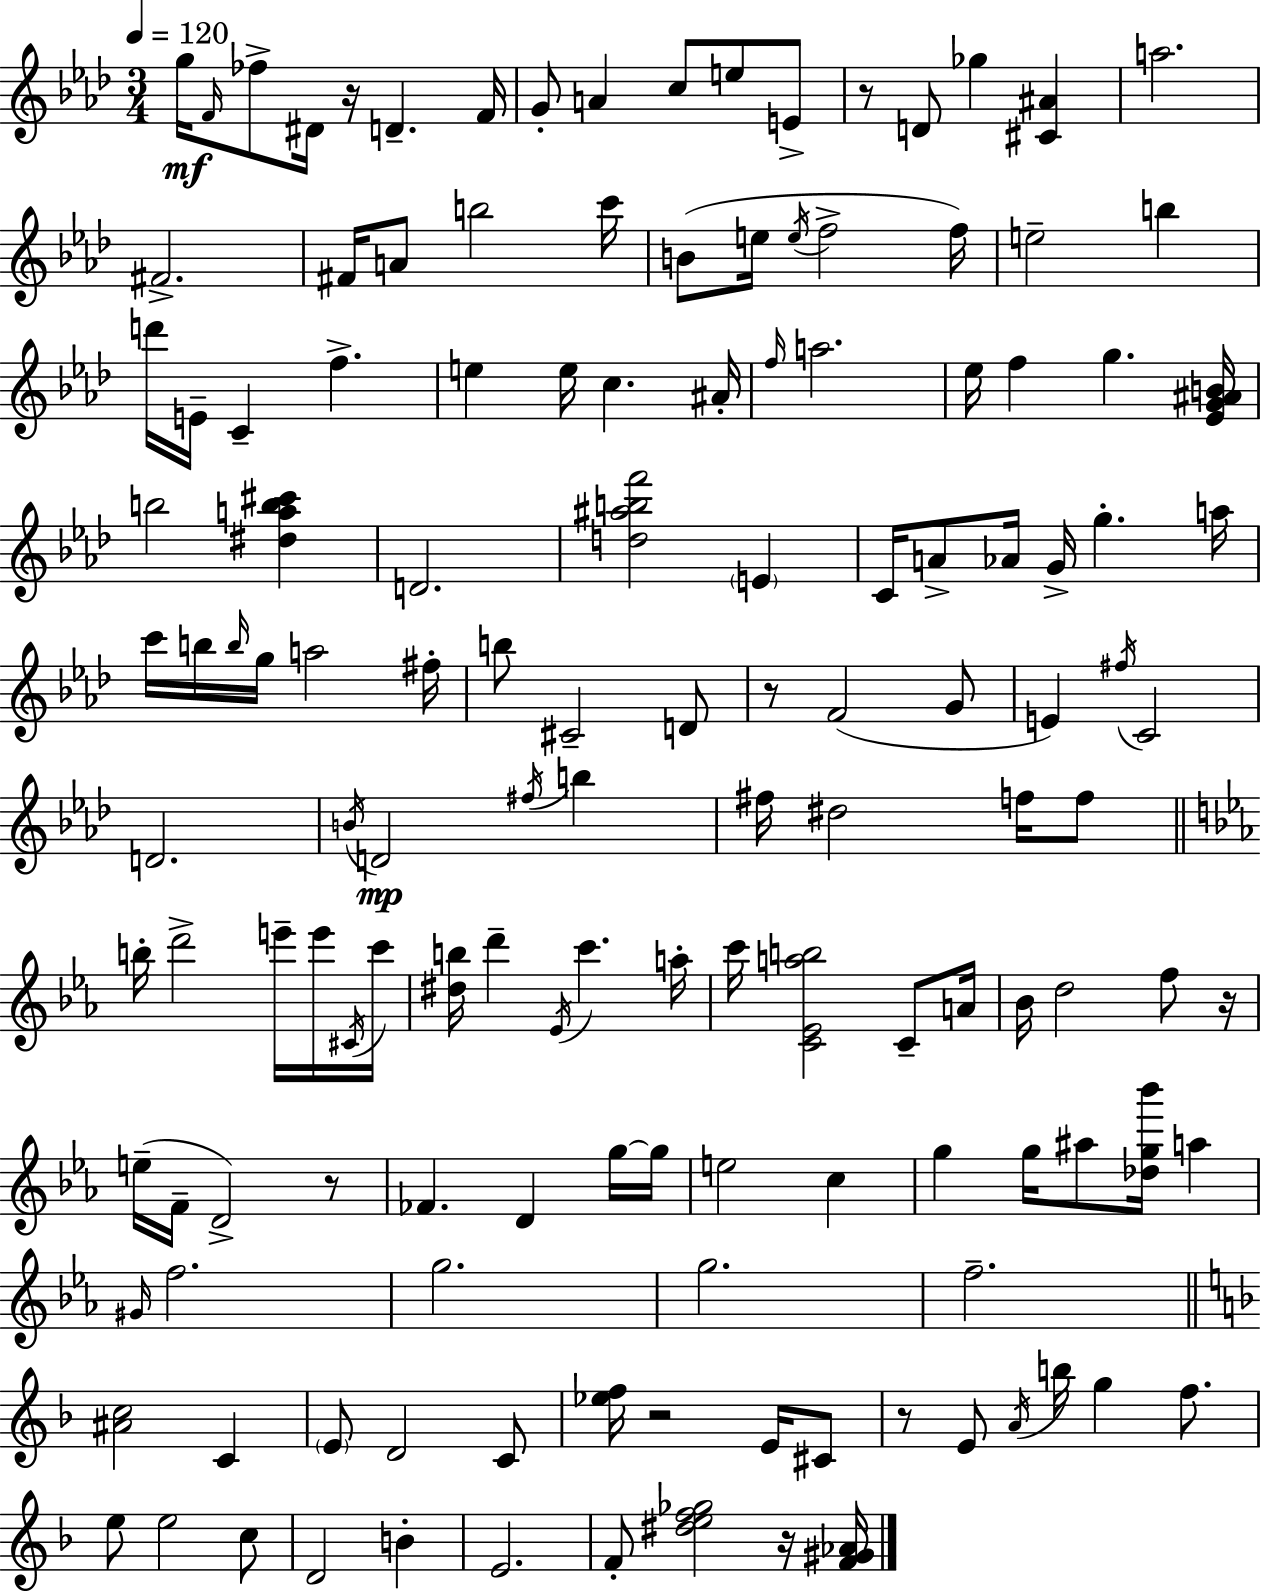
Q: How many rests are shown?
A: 8